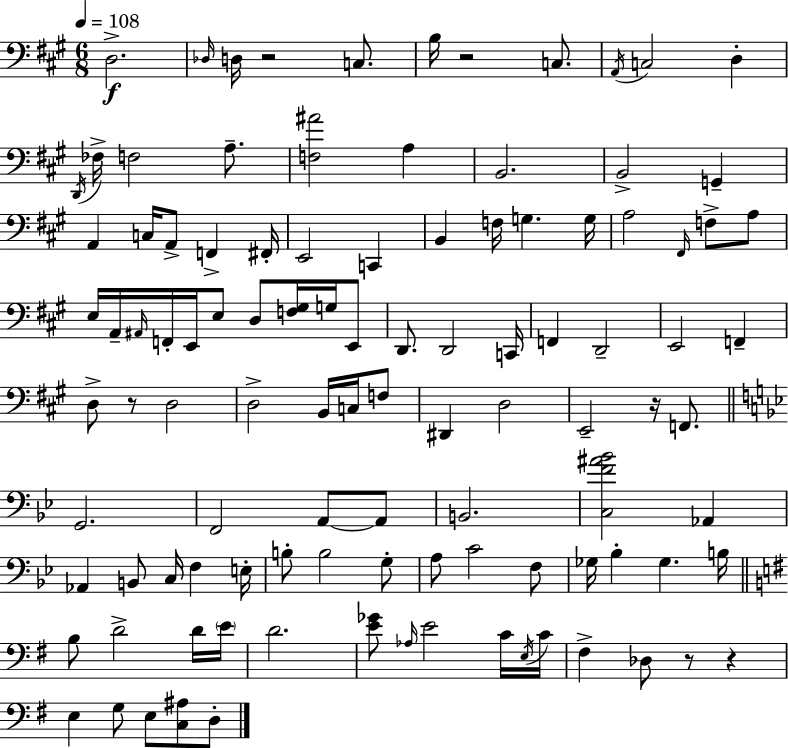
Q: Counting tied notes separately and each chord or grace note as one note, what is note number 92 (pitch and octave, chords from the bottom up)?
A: E3